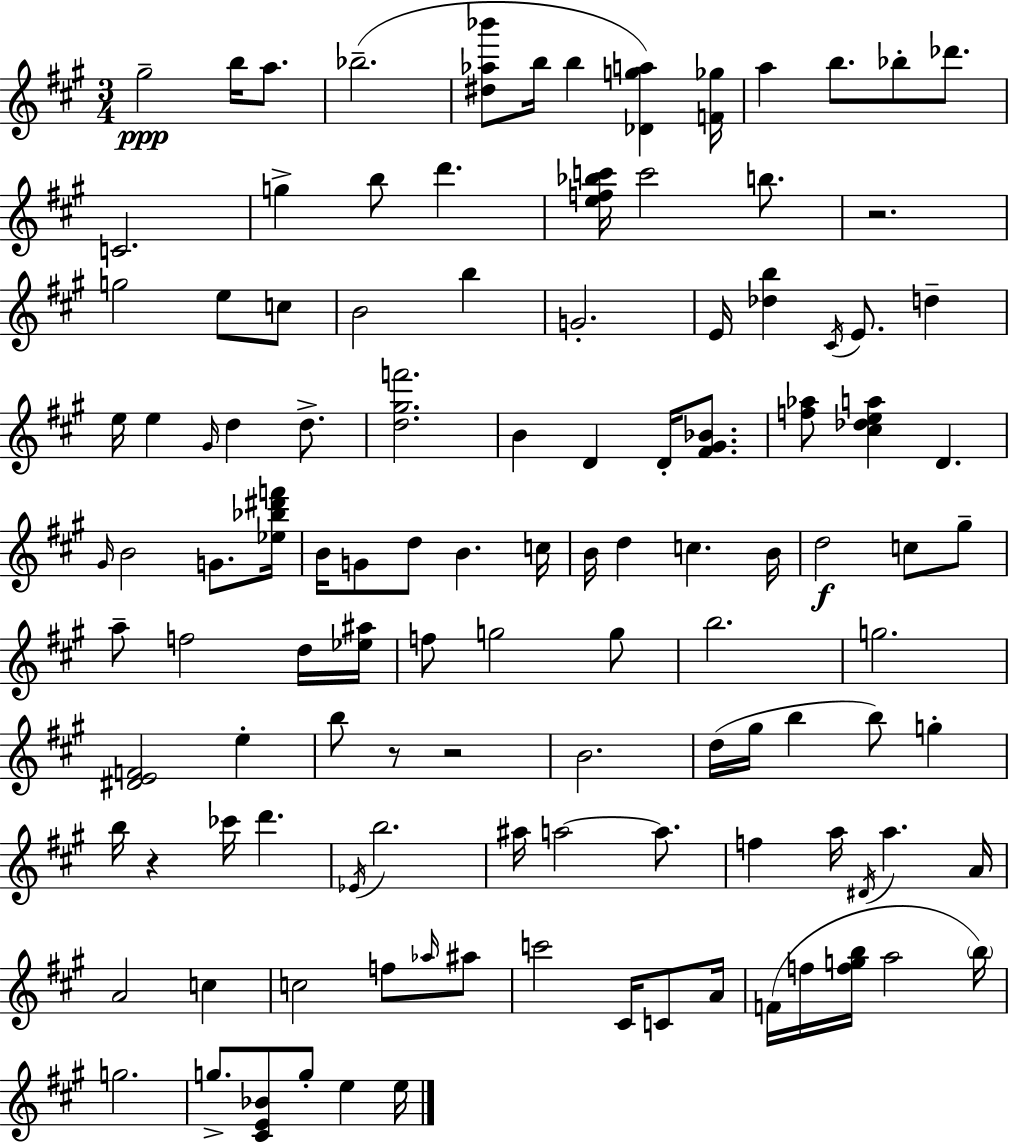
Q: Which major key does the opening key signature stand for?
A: A major